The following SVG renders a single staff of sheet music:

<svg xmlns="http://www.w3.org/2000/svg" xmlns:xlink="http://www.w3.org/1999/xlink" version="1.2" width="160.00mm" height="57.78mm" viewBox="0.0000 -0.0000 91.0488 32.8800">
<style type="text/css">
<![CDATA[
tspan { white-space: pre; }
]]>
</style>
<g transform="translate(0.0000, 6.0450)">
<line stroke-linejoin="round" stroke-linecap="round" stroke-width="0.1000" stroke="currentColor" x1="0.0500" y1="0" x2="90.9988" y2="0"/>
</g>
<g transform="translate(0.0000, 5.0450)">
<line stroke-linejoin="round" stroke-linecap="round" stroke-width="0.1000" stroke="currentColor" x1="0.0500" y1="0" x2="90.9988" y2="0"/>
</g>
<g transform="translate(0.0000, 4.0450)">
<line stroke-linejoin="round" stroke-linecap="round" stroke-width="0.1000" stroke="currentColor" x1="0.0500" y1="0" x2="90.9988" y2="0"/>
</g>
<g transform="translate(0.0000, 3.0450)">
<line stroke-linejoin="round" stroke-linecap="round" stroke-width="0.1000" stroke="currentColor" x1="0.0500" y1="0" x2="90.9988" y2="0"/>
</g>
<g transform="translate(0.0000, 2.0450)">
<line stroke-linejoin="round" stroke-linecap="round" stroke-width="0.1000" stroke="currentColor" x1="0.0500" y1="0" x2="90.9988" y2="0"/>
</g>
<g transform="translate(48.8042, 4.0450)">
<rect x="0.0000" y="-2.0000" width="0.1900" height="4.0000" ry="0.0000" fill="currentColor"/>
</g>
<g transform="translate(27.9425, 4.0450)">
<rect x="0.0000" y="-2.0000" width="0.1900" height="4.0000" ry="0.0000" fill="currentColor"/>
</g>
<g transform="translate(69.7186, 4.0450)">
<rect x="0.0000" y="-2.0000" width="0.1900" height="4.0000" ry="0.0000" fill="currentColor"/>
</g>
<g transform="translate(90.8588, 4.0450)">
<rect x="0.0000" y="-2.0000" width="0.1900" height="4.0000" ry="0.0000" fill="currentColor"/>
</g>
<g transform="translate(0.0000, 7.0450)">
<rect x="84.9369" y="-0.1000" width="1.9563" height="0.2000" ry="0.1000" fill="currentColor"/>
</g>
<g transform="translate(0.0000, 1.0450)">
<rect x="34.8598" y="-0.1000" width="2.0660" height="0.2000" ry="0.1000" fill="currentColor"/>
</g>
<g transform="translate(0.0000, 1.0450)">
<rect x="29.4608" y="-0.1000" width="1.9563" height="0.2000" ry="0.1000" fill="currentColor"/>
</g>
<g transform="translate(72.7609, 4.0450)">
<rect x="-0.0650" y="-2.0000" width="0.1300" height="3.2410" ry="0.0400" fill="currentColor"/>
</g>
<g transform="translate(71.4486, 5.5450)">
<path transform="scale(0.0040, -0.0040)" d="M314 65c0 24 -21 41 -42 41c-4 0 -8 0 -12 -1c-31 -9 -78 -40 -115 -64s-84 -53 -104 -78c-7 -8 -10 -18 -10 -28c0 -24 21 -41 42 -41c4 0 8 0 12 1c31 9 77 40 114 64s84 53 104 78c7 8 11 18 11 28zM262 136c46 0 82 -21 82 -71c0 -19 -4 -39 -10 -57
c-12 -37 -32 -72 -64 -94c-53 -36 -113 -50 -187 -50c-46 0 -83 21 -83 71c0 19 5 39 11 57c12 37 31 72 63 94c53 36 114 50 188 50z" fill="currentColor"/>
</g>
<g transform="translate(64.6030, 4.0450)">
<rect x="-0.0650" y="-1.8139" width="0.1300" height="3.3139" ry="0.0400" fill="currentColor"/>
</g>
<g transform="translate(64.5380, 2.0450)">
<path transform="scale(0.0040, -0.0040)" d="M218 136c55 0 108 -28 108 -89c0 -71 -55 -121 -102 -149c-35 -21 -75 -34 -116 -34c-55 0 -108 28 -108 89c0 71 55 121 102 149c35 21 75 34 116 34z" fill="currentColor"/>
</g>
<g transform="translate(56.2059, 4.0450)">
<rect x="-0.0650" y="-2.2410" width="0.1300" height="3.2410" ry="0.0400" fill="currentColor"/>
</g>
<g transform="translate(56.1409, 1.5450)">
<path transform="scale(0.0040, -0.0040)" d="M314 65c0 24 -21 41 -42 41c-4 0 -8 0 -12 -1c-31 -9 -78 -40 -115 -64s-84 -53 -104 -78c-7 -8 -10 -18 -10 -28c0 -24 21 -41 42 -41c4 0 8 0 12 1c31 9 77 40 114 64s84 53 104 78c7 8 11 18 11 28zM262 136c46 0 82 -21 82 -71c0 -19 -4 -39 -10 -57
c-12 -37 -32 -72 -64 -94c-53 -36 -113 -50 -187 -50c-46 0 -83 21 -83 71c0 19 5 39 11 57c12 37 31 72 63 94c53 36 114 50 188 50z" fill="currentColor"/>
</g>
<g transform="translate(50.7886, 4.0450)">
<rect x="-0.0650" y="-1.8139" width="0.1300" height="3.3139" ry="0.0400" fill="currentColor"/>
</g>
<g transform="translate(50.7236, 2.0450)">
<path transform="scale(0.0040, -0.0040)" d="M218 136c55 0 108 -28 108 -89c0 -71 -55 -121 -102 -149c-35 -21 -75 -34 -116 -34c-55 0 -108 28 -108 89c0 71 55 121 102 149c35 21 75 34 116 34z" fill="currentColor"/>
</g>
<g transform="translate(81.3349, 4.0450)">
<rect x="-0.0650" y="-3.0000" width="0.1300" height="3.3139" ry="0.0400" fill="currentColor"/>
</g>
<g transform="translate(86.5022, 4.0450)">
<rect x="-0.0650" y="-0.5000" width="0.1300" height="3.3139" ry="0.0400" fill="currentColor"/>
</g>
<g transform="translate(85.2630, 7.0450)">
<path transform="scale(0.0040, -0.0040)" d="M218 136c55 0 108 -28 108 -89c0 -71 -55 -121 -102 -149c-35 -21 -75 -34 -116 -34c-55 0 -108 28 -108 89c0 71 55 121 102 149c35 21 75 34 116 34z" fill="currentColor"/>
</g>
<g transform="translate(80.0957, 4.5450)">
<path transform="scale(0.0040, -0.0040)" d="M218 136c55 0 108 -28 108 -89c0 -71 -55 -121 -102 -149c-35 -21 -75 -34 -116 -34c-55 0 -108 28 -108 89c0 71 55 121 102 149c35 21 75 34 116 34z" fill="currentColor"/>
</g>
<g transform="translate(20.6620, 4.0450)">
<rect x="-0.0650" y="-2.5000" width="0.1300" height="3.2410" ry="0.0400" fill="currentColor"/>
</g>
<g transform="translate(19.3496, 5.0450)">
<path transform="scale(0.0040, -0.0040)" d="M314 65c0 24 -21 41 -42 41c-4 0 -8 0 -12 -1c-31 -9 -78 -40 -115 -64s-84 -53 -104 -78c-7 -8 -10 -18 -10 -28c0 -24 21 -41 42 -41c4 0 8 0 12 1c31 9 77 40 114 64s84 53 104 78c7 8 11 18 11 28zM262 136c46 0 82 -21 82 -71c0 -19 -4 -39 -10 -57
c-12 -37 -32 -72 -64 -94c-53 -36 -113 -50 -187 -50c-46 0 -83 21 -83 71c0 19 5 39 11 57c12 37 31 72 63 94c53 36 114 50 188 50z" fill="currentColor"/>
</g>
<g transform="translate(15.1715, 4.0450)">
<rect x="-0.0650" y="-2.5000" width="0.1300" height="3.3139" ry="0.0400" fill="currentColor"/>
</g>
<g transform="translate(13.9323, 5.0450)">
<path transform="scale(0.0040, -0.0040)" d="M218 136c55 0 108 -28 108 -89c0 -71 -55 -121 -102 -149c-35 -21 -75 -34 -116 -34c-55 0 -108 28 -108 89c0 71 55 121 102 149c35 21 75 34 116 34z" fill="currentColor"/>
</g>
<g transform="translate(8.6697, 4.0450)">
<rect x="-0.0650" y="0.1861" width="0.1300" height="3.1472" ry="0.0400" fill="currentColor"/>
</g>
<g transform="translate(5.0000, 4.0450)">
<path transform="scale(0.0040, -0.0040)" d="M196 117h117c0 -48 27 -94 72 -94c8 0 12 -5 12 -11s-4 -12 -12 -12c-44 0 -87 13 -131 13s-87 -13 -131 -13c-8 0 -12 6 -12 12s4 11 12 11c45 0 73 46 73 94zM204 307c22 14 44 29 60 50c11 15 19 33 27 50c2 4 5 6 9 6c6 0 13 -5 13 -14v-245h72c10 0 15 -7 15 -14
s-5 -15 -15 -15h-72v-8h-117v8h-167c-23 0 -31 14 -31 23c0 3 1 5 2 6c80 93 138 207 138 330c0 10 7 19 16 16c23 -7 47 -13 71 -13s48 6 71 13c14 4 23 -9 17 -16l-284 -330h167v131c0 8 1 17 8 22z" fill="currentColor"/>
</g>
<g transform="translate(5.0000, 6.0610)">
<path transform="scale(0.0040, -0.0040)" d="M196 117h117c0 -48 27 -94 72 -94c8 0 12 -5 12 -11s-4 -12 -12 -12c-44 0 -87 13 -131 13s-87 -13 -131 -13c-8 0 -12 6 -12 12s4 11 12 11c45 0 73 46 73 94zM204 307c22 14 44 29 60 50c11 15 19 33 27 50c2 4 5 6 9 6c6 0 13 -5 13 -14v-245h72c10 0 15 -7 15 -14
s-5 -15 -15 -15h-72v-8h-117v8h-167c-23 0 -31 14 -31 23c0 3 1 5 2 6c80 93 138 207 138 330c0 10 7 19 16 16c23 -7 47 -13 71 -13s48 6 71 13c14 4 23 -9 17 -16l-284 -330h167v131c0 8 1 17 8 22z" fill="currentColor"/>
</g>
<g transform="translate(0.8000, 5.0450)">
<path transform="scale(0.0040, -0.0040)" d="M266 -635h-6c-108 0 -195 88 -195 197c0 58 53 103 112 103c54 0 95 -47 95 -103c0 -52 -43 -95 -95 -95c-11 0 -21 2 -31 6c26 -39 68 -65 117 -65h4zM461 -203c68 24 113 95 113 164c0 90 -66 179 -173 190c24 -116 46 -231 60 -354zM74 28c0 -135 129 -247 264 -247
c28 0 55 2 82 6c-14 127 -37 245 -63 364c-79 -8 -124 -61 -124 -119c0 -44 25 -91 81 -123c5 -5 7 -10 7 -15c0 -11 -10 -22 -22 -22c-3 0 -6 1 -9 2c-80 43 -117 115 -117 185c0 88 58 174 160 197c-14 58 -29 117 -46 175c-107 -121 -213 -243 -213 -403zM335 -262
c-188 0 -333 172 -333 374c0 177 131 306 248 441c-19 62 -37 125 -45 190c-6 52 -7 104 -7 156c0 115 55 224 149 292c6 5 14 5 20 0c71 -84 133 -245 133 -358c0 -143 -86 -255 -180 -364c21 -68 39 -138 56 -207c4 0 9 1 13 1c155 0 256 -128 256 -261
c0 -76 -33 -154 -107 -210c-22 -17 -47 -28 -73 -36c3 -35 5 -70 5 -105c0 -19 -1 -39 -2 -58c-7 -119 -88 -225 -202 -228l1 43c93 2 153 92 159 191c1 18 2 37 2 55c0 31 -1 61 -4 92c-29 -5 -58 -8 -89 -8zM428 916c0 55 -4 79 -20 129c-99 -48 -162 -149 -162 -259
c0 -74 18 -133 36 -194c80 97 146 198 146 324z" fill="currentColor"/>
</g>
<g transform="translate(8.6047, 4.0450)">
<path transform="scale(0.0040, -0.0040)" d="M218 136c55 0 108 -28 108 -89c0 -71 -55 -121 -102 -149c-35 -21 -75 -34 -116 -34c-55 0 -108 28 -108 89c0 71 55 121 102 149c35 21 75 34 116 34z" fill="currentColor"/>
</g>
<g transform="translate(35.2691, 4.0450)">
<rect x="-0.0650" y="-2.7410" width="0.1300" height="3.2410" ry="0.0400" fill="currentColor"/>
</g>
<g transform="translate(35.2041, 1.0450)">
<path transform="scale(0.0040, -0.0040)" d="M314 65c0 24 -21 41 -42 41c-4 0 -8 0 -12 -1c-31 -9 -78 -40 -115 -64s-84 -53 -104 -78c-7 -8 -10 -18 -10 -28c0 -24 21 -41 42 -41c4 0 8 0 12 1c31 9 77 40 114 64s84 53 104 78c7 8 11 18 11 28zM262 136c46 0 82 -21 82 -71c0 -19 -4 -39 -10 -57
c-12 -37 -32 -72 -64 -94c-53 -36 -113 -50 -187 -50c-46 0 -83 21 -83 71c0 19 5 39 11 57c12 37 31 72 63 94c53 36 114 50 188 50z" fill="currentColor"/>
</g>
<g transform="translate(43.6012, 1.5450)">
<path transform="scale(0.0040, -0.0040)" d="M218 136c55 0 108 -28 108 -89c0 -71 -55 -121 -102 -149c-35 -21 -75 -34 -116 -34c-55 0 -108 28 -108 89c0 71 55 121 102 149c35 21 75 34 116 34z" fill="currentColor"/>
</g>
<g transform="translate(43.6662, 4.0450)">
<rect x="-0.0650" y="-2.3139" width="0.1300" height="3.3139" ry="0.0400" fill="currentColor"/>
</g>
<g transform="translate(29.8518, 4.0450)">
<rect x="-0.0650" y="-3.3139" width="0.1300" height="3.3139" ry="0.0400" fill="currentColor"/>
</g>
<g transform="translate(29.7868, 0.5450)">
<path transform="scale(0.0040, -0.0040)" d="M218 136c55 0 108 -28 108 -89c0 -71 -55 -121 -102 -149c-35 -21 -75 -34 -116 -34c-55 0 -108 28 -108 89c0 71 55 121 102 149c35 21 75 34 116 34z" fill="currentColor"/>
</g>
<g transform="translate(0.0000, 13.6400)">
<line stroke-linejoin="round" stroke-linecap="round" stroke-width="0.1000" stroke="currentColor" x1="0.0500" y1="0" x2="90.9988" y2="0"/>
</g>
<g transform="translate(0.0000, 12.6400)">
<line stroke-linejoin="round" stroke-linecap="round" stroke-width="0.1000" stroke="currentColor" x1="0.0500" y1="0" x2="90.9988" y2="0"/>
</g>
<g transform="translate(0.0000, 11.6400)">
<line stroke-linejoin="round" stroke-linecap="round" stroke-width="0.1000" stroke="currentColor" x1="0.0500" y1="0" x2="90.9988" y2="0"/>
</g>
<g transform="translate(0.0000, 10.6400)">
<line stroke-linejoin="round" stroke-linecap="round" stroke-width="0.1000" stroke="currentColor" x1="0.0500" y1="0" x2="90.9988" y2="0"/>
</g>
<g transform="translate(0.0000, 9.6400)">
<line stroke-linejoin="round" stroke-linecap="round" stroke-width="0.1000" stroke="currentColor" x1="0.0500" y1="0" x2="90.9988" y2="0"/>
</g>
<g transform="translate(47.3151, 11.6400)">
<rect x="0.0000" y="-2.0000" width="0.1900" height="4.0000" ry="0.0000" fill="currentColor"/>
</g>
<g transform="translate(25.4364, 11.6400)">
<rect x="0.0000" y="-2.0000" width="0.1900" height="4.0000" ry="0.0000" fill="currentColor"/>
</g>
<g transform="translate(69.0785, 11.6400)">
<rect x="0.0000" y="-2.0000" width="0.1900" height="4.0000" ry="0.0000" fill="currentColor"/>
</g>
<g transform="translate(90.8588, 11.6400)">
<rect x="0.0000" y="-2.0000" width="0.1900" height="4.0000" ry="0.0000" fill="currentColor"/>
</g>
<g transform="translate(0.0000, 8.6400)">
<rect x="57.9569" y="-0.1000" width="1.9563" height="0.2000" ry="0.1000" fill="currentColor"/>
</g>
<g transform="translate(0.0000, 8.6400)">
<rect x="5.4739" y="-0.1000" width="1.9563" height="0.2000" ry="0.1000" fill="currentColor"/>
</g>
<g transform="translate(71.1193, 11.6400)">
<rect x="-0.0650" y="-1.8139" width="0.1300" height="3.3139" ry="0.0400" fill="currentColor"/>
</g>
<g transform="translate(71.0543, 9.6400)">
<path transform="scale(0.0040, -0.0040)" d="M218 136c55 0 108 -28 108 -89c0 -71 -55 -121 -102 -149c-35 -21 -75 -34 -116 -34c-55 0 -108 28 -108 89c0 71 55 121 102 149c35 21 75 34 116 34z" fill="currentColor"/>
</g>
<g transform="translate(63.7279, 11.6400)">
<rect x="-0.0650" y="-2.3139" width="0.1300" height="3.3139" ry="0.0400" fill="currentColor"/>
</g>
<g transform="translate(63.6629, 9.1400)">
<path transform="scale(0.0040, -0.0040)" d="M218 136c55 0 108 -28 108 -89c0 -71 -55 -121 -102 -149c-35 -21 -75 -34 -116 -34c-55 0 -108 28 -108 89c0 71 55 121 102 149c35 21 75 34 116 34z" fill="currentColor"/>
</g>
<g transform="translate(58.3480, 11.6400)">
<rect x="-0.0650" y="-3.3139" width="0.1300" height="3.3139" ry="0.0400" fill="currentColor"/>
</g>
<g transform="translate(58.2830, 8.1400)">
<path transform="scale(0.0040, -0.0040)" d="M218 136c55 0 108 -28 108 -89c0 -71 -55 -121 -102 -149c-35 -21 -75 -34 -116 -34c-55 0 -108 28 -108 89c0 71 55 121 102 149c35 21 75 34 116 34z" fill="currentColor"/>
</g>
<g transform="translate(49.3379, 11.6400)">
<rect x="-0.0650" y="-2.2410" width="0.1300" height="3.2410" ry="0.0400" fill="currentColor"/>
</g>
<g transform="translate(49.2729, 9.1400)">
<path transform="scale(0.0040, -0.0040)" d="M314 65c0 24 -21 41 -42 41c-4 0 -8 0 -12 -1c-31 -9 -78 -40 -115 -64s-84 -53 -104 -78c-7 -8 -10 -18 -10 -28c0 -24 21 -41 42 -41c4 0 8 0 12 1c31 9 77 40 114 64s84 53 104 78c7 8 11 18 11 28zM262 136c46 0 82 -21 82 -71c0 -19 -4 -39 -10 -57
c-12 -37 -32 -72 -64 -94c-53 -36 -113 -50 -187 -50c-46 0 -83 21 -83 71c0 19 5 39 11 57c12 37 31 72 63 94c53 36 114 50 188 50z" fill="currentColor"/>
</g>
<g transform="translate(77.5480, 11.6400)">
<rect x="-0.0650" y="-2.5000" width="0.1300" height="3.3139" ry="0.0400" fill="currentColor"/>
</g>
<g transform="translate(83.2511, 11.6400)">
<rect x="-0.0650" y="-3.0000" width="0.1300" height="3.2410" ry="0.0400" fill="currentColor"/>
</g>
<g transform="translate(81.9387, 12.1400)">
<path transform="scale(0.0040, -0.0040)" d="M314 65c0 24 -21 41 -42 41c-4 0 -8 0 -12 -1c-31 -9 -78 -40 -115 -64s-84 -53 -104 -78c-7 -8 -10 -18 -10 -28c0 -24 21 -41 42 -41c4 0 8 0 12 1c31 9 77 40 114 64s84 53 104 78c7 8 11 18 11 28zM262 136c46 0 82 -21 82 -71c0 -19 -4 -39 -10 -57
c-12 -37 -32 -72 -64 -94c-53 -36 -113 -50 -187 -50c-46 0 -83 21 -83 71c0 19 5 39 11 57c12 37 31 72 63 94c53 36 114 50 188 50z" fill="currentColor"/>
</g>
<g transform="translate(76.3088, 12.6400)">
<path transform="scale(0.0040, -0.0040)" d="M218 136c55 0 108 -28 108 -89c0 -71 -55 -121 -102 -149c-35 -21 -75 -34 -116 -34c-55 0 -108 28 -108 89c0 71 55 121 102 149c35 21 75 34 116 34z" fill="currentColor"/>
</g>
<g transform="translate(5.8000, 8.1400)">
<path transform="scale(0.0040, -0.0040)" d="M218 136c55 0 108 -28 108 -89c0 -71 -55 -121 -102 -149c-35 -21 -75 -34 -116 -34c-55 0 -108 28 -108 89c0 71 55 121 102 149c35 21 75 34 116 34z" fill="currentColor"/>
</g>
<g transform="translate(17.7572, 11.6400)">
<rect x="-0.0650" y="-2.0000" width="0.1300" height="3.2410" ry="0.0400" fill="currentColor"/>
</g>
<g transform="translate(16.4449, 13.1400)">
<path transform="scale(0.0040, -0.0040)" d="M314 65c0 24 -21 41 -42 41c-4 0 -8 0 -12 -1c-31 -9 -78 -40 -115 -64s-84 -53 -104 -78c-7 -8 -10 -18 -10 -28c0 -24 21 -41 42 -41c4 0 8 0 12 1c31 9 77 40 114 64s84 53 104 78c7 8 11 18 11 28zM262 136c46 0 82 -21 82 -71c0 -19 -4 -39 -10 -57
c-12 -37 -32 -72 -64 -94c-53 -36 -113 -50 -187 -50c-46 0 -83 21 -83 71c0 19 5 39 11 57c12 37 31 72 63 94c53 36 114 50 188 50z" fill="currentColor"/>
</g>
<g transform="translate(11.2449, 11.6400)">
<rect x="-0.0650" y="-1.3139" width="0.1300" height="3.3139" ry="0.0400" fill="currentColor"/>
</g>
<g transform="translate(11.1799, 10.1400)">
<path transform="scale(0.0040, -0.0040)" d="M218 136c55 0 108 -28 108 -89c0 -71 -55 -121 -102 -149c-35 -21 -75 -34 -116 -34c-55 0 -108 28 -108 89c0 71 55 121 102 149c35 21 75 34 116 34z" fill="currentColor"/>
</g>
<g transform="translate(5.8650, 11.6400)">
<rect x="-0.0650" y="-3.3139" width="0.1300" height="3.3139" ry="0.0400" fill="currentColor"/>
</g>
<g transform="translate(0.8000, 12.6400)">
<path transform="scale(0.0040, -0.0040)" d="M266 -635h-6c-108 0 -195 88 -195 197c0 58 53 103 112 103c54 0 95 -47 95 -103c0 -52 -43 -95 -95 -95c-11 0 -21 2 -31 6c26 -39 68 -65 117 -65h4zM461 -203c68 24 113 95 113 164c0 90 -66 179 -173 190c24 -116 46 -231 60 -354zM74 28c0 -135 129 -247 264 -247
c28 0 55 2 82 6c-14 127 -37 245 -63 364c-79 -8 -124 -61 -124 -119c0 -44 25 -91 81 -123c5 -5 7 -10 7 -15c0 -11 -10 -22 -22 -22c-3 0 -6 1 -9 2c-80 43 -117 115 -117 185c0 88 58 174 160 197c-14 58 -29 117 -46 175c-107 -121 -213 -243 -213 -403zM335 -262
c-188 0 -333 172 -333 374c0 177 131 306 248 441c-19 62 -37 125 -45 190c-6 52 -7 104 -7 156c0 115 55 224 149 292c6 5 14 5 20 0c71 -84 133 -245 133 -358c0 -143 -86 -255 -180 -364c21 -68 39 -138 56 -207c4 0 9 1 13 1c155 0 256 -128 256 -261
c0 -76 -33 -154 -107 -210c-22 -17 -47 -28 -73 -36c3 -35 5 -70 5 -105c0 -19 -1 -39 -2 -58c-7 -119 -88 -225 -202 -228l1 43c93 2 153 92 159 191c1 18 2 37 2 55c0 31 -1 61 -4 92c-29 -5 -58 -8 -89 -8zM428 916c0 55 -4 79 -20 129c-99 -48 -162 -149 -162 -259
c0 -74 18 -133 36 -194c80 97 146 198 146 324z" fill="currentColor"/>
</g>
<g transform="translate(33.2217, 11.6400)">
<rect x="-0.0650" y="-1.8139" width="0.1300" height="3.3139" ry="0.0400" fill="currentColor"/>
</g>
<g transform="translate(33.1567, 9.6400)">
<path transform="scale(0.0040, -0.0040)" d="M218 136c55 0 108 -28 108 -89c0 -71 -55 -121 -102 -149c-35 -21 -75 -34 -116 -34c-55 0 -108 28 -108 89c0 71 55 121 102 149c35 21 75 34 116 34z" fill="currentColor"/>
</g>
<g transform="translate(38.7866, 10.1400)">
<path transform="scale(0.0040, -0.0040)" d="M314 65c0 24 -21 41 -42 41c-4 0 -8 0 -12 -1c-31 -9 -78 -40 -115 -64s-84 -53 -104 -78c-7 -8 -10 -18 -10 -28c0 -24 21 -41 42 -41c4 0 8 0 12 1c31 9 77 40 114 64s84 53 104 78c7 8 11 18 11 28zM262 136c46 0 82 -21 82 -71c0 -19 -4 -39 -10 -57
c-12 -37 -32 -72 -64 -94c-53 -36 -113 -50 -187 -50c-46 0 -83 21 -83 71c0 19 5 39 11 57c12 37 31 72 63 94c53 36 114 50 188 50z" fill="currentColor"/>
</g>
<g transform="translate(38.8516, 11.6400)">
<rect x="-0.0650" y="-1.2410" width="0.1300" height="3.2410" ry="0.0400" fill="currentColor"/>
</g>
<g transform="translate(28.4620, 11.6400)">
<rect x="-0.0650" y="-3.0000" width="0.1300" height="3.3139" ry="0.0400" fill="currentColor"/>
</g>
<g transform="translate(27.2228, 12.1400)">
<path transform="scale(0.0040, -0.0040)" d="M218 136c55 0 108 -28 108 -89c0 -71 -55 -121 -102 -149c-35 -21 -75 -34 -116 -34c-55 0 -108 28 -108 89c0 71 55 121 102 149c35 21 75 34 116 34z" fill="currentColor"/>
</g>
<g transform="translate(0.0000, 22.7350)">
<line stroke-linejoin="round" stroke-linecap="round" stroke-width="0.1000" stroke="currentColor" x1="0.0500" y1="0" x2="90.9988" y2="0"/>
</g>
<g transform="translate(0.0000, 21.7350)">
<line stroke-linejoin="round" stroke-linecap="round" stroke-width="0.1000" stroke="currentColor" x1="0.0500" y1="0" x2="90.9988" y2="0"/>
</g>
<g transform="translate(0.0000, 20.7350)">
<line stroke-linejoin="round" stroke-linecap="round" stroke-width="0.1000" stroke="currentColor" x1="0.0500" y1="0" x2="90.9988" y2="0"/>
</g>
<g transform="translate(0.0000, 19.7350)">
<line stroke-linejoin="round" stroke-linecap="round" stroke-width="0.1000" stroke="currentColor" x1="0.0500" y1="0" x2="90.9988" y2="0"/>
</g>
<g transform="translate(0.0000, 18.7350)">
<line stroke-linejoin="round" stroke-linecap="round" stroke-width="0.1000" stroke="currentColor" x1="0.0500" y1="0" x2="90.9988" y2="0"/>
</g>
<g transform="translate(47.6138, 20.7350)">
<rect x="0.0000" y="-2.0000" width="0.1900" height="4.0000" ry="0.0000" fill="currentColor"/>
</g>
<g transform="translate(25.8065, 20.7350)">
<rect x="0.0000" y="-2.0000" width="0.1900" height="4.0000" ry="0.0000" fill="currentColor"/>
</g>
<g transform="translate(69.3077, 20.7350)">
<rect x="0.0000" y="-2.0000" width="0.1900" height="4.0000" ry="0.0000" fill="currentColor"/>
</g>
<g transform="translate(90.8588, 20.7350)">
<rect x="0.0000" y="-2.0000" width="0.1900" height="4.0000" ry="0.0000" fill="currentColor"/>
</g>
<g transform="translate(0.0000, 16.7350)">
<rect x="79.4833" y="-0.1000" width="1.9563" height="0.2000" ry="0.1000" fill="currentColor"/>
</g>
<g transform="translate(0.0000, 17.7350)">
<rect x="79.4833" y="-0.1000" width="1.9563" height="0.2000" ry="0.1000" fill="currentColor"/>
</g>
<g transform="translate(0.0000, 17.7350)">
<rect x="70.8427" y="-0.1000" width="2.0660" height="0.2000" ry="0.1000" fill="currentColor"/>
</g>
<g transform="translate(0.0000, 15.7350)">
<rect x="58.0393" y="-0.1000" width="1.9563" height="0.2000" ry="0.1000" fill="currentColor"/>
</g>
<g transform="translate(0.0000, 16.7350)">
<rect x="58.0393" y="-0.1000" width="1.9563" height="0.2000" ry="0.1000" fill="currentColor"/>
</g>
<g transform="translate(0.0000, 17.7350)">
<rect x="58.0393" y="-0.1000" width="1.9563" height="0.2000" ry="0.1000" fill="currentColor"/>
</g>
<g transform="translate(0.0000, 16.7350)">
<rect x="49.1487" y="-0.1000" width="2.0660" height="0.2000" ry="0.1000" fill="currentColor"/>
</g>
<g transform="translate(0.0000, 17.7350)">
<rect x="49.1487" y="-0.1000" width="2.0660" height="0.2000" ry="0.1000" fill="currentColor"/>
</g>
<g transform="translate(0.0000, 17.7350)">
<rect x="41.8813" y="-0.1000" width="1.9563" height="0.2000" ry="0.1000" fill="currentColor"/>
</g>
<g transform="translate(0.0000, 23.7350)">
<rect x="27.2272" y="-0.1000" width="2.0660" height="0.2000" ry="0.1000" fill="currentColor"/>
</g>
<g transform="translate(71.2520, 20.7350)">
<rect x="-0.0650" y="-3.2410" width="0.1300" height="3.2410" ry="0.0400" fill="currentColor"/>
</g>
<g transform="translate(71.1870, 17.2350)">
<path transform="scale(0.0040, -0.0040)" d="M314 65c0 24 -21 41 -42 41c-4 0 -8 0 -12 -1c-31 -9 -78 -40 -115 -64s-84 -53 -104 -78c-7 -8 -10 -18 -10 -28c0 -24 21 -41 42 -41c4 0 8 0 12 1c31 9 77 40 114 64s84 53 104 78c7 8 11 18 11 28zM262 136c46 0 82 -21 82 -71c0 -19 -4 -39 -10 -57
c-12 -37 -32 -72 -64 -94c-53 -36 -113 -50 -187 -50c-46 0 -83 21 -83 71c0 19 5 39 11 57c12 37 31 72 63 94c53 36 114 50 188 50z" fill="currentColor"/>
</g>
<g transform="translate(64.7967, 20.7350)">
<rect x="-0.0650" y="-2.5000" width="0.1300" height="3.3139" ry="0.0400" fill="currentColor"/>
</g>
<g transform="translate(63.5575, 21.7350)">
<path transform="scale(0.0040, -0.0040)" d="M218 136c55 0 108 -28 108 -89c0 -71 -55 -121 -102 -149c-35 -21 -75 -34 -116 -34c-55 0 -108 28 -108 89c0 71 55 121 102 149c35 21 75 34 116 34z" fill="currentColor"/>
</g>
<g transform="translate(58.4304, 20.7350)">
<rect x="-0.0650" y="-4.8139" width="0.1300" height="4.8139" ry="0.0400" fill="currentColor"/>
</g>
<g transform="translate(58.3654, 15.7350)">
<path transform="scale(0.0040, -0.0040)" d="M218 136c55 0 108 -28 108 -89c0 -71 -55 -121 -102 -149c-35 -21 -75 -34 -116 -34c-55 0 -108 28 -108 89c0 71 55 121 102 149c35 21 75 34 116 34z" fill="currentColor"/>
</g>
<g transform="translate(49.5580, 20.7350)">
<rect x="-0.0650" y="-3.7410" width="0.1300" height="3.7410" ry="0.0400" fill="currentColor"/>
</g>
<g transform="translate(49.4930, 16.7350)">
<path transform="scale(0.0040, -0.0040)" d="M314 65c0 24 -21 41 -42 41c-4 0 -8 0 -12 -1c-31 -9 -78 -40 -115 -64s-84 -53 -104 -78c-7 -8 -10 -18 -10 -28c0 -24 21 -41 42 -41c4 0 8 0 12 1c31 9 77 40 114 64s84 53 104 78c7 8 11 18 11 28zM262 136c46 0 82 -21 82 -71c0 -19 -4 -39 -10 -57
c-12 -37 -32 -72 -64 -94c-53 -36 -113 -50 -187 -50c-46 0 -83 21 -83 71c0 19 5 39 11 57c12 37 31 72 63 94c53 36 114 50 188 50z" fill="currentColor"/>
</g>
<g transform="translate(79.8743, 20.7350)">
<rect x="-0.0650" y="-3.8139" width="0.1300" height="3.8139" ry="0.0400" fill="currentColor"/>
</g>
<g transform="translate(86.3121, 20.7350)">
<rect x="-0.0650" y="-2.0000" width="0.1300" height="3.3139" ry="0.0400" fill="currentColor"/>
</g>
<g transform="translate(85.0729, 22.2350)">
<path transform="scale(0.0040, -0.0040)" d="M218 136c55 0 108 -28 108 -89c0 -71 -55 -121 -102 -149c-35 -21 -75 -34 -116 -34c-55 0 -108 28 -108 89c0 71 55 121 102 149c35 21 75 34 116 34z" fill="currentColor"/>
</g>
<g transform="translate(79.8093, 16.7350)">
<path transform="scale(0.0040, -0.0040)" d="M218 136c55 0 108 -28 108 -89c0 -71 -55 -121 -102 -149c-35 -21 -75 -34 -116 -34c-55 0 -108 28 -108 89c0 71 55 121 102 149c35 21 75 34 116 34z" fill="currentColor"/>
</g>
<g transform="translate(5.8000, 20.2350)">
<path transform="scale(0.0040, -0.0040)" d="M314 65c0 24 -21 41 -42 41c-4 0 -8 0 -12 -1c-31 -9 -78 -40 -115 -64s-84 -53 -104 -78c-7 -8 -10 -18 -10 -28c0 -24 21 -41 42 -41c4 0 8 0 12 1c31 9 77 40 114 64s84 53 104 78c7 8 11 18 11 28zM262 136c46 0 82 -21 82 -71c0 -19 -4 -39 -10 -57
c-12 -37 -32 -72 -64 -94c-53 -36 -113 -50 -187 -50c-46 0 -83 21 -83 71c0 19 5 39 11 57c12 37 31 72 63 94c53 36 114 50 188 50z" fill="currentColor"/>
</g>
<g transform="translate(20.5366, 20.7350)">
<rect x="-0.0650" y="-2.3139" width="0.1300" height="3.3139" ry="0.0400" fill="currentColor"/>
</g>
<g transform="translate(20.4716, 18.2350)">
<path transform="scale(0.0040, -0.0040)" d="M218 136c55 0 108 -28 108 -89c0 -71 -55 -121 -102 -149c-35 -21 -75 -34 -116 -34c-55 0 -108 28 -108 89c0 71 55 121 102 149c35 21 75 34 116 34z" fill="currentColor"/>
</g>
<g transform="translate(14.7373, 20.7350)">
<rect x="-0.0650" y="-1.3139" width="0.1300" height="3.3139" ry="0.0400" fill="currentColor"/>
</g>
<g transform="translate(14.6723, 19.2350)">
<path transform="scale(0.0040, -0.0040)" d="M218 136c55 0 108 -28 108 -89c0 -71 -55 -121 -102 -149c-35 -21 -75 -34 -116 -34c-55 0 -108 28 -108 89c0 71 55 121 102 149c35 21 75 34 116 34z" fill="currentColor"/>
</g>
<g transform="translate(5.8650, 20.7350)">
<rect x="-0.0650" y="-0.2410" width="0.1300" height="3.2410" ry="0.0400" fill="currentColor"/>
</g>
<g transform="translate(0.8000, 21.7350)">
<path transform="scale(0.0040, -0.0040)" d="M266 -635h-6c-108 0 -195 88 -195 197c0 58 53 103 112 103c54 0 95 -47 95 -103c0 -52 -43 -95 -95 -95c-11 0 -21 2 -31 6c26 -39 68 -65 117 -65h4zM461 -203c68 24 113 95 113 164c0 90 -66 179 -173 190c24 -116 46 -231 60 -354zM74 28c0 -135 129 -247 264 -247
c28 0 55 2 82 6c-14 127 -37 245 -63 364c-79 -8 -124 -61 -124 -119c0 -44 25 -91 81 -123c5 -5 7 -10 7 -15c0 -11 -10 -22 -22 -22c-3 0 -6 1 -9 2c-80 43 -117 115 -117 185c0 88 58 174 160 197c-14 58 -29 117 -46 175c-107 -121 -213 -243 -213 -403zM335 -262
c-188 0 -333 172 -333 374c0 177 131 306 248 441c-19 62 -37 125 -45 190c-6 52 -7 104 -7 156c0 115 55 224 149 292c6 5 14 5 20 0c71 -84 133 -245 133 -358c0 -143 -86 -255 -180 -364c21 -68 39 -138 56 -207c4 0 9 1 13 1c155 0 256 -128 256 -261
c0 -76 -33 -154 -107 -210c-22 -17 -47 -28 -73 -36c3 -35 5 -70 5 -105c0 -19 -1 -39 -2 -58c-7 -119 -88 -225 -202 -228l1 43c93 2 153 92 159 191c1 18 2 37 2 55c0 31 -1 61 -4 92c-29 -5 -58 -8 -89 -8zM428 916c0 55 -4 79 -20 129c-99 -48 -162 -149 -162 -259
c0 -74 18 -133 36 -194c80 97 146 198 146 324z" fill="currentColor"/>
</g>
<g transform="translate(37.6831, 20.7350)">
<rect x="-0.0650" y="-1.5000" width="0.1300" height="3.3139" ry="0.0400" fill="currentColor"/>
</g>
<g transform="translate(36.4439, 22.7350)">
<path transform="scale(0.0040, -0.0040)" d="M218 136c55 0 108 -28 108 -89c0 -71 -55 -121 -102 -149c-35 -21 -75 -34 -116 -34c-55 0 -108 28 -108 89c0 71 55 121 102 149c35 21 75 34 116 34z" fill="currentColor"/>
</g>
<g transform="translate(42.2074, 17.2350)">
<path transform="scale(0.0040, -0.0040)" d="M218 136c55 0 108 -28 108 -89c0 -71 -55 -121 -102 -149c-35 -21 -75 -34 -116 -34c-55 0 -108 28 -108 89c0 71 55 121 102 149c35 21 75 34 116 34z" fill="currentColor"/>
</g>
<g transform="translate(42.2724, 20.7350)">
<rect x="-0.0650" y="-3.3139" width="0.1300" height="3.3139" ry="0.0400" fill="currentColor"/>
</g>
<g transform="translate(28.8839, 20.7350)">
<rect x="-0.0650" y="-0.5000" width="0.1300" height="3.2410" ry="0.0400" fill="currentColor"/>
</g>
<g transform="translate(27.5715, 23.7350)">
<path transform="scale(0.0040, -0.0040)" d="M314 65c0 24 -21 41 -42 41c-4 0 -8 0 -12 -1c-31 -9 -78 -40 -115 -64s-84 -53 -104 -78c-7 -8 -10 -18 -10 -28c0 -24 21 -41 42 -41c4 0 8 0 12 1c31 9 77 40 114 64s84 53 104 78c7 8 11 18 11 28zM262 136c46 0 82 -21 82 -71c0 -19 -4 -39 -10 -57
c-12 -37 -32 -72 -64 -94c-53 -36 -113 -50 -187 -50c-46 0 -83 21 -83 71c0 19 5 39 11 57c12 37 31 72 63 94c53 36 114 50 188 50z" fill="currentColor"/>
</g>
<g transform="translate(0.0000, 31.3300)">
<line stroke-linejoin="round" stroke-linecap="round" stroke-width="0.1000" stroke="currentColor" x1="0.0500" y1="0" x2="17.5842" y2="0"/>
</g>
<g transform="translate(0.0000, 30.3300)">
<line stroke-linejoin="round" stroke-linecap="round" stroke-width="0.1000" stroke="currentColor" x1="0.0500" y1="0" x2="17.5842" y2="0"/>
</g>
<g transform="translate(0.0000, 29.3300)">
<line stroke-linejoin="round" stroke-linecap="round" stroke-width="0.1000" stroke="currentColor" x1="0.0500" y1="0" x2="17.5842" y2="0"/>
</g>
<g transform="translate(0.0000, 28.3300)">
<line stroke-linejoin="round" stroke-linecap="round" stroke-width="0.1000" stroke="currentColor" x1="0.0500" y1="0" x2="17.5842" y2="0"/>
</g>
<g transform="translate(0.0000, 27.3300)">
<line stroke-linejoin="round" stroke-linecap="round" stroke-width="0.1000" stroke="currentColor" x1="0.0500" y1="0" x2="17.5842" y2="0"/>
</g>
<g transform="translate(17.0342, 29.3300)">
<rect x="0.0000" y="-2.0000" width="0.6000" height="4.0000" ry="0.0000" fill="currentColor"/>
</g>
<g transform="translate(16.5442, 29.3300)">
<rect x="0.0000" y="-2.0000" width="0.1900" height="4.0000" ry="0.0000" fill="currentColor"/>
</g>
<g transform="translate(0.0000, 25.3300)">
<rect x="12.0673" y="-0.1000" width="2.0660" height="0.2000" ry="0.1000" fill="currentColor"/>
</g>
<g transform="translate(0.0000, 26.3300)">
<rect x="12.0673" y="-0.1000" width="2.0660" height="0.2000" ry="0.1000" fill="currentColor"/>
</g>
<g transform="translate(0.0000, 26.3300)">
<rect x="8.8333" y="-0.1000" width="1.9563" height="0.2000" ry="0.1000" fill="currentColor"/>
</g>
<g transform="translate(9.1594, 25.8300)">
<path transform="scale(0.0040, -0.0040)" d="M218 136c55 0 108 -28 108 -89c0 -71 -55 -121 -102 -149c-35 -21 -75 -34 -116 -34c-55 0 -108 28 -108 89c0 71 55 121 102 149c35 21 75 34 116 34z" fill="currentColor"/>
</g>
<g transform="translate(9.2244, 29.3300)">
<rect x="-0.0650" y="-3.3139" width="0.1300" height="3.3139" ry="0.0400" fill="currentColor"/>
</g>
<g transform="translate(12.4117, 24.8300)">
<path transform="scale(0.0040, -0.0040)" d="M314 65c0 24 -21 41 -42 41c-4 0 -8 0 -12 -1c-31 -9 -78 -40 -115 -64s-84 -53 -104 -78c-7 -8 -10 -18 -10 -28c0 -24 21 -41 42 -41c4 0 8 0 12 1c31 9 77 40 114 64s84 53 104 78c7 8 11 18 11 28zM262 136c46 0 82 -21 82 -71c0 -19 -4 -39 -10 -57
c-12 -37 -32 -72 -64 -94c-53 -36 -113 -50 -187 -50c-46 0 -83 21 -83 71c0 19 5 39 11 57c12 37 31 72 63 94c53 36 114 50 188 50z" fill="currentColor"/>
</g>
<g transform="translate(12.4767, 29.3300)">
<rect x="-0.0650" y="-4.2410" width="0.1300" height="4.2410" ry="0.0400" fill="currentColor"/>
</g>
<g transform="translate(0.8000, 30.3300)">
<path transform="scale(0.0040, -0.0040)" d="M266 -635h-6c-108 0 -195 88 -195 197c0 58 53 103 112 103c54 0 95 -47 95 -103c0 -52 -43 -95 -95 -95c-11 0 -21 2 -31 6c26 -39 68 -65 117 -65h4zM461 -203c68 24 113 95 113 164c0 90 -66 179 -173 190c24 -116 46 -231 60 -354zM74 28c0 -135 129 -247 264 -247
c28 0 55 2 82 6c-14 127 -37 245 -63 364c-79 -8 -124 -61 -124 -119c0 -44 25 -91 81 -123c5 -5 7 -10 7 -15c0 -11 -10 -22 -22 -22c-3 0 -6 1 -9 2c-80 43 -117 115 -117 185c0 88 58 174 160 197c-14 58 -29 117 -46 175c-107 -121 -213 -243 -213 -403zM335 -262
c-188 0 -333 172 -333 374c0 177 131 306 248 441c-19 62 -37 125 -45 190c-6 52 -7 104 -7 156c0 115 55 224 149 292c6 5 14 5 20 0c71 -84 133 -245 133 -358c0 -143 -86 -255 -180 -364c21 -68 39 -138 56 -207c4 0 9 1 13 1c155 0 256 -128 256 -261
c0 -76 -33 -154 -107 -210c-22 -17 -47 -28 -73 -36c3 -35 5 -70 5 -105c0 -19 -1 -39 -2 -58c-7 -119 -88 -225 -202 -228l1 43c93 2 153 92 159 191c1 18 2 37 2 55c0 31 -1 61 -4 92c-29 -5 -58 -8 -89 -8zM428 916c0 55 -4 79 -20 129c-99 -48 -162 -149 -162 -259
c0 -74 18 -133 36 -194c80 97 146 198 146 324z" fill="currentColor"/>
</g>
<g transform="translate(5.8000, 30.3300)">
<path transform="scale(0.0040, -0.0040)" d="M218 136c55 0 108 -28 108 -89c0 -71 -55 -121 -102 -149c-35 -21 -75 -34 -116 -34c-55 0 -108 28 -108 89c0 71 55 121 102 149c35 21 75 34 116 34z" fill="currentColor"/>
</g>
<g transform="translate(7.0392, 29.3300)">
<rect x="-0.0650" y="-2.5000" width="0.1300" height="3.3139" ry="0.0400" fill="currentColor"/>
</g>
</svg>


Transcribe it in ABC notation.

X:1
T:
M:4/4
L:1/8
K:C
B2 G2 G4 | b2 a4 g2 | f2 g4 f2 | F4 A2 C2 |
b2 e2 F4 | A2 f2 e4 | g4 b2 g2 | f2 G2 A4 |
c4 e2 g2 | C4 E2 b2 | c'4 e'2 G2 | b4 c'2 F2 |
G2 b2 d'4 |]